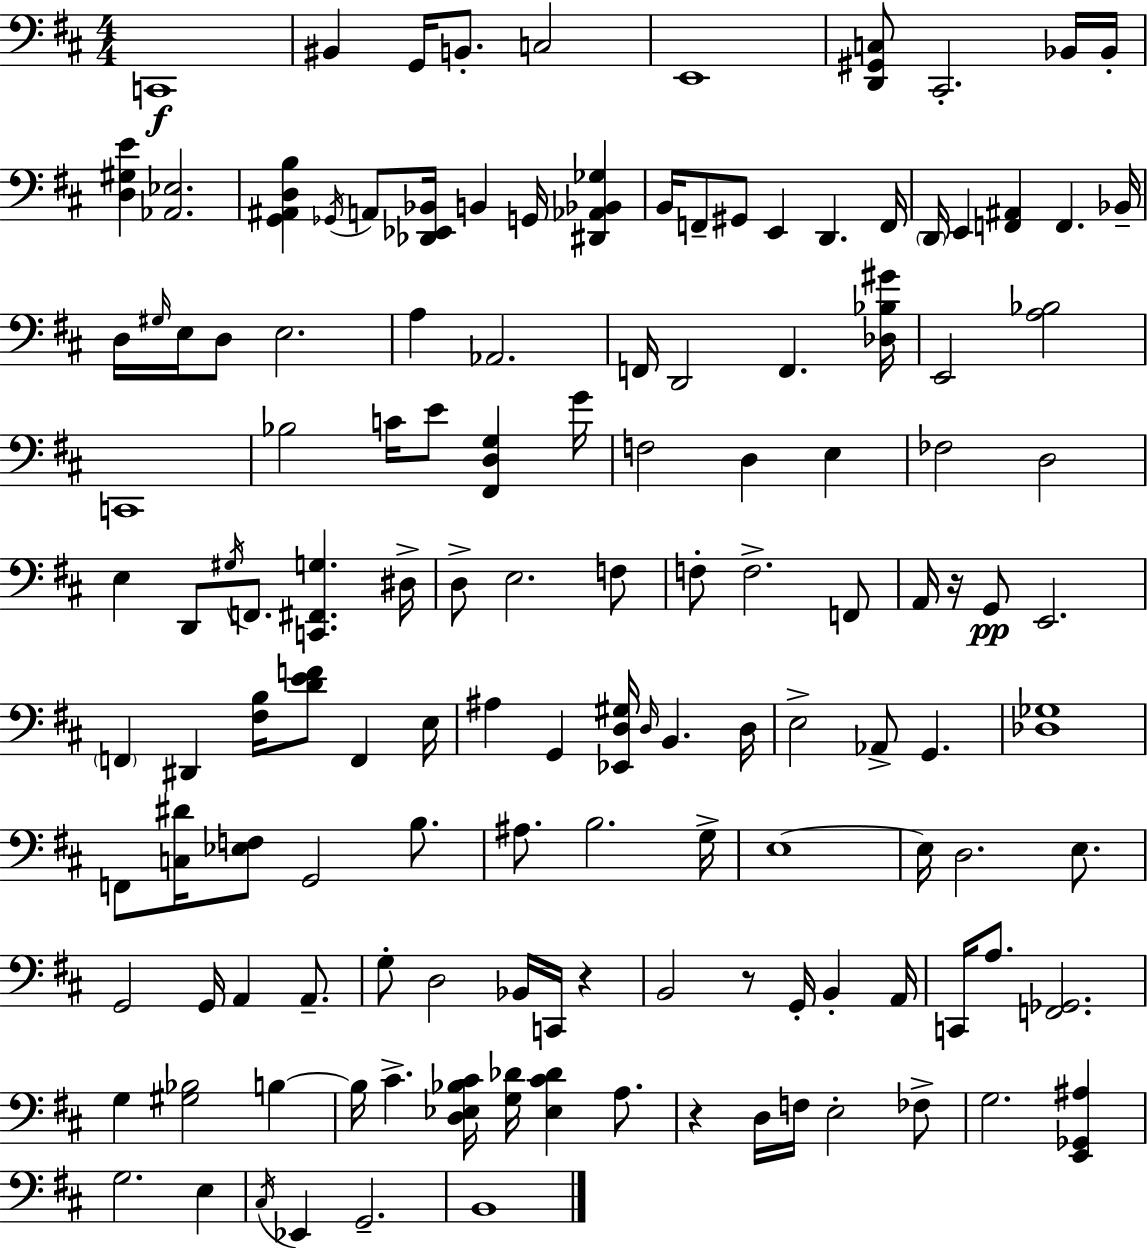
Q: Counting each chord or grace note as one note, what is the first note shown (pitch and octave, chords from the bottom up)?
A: C2